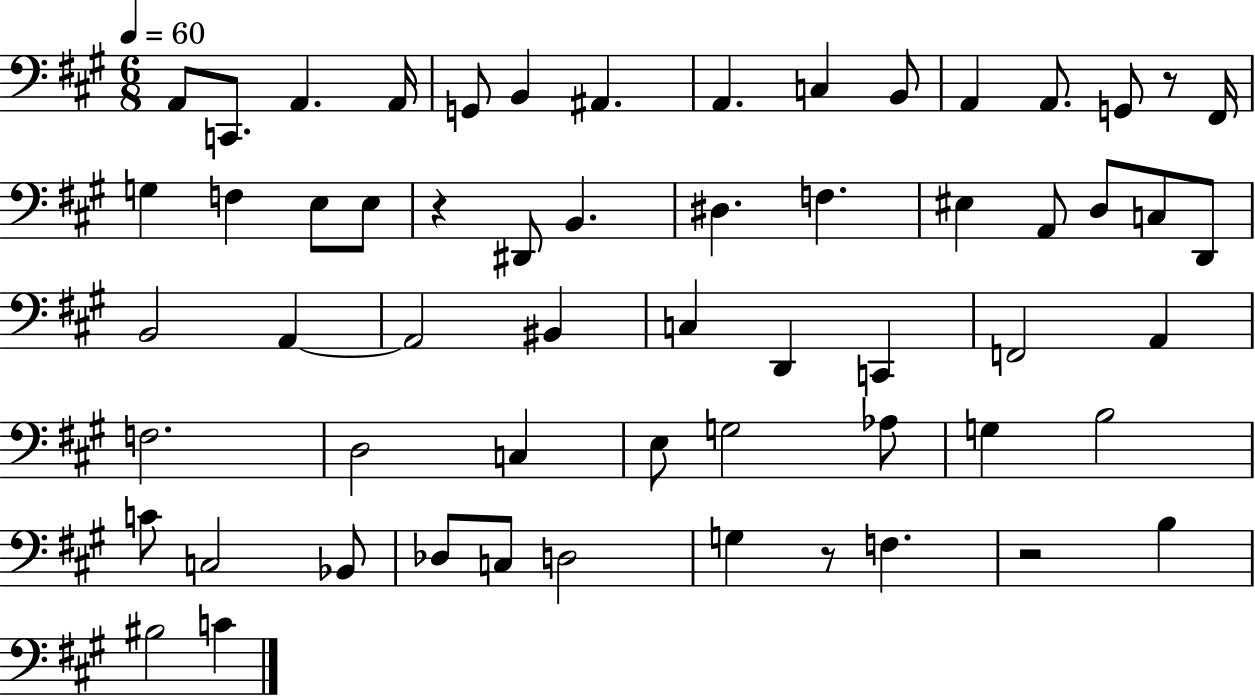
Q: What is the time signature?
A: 6/8